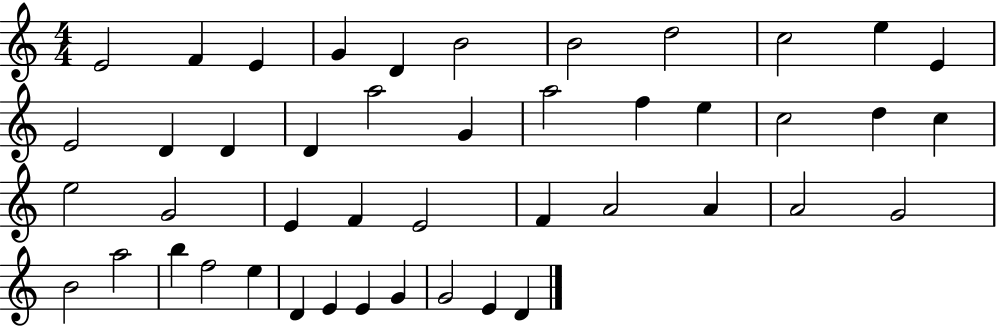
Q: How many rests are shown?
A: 0